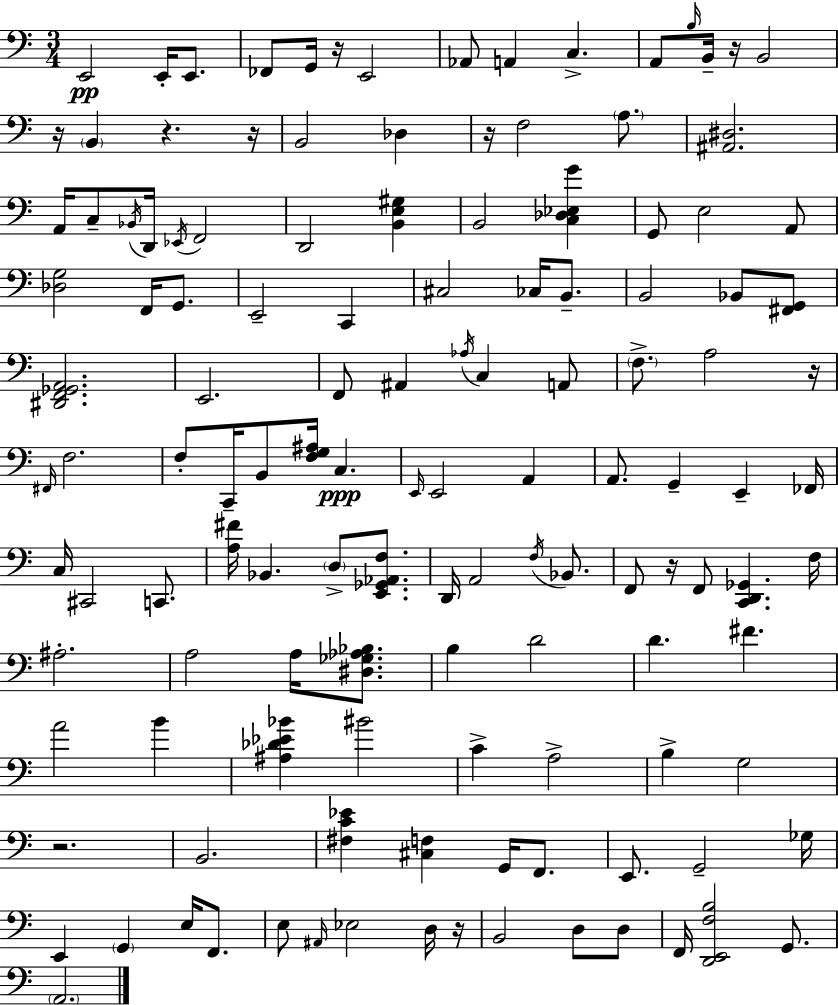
E2/h E2/s E2/e. Fb2/e G2/s R/s E2/h Ab2/e A2/q C3/q. A2/e {B3/s} B2/s R/s B2/h R/s B2/q R/q. R/s B2/h Db3/q R/s F3/h A3/e. [A#2,D#3]/h. A2/s C3/e {Bb2/s} D2/s {Eb2/s} F2/h D2/h [B2,E3,G#3]/q B2/h [C3,Db3,Eb3,G4]/q G2/e E3/h A2/e [Db3,G3]/h F2/s G2/e. E2/h C2/q C#3/h Cb3/s B2/e. B2/h Bb2/e [F#2,G2]/e [D#2,F2,Gb2,A2]/h. E2/h. F2/e A#2/q {Ab3/s} C3/q A2/e F3/e. A3/h R/s {F#2/s} F3/h. F3/e C2/s B2/e [F3,G3,A#3]/s C3/q. {E2/s} E2/h A2/q A2/e. G2/q E2/q Fb2/s C3/s C#2/h C2/e. [A3,F#4]/s Bb2/q. D3/e [E2,Gb2,Ab2,F3]/e. D2/s A2/h {F3/s} Bb2/e. F2/e R/s F2/e [C2,D2,Gb2]/q. F3/s A#3/h. A3/h A3/s [D#3,Gb3,Ab3,Bb3]/e. B3/q D4/h D4/q. F#4/q. A4/h B4/q [A#3,Db4,Eb4,Bb4]/q B#4/h C4/q A3/h B3/q G3/h R/h. B2/h. [F#3,C4,Eb4]/q [C#3,F3]/q G2/s F2/e. E2/e. G2/h Gb3/s E2/q G2/q E3/s F2/e. E3/e {A#2/s} Eb3/h D3/s R/s B2/h D3/e D3/e F2/s [D2,E2,F3,B3]/h G2/e. A2/h.